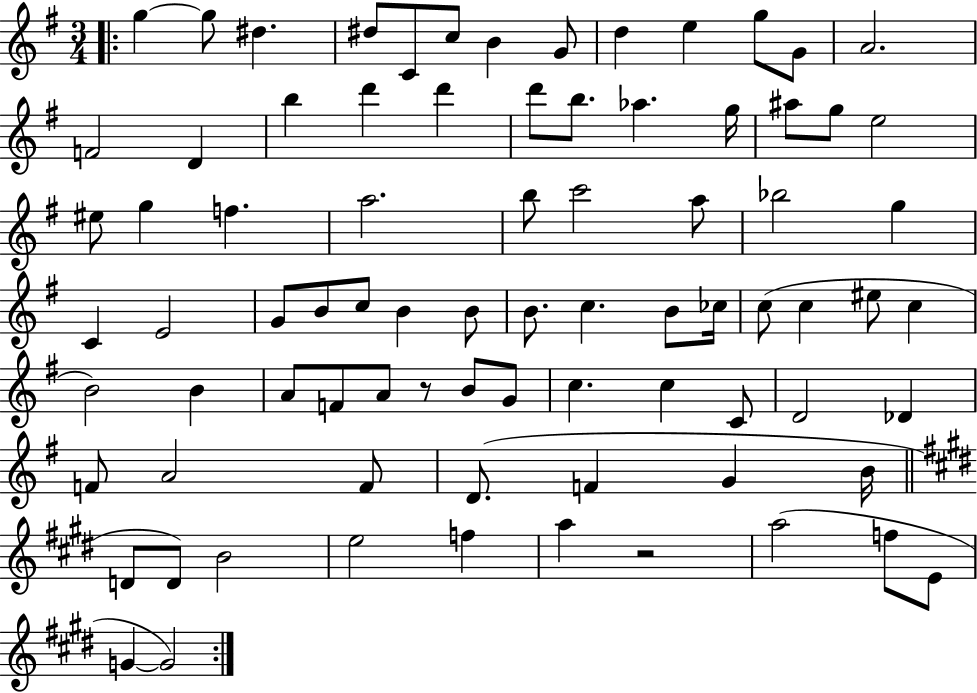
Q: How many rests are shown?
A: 2